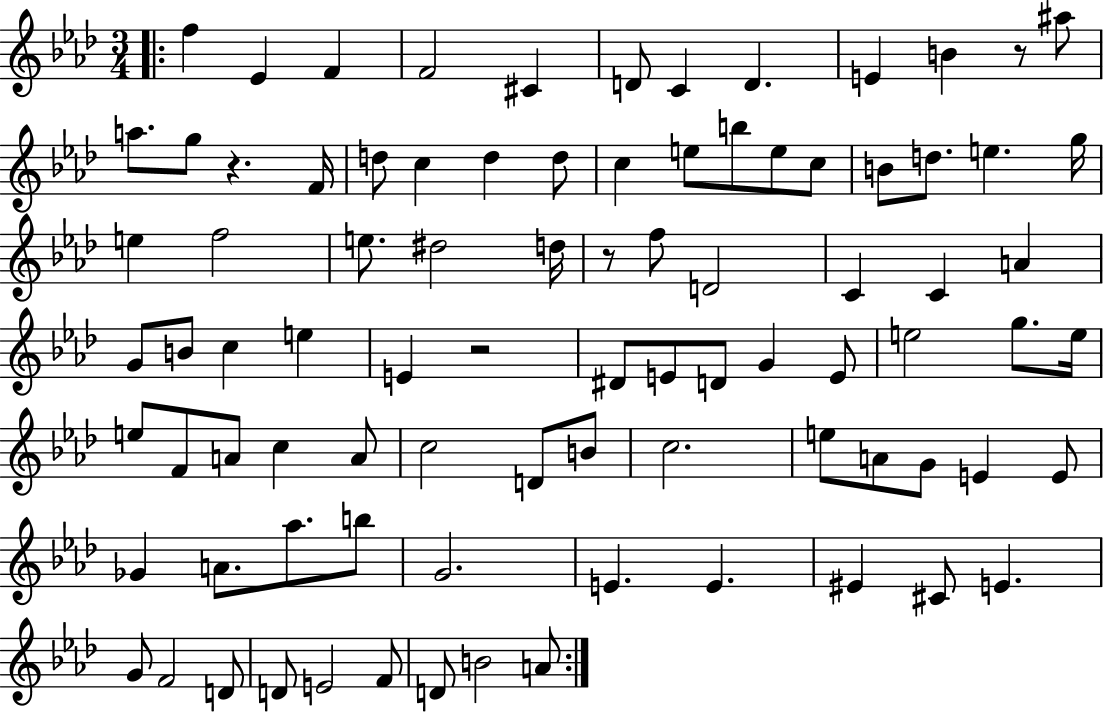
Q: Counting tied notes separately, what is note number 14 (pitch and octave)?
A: F4